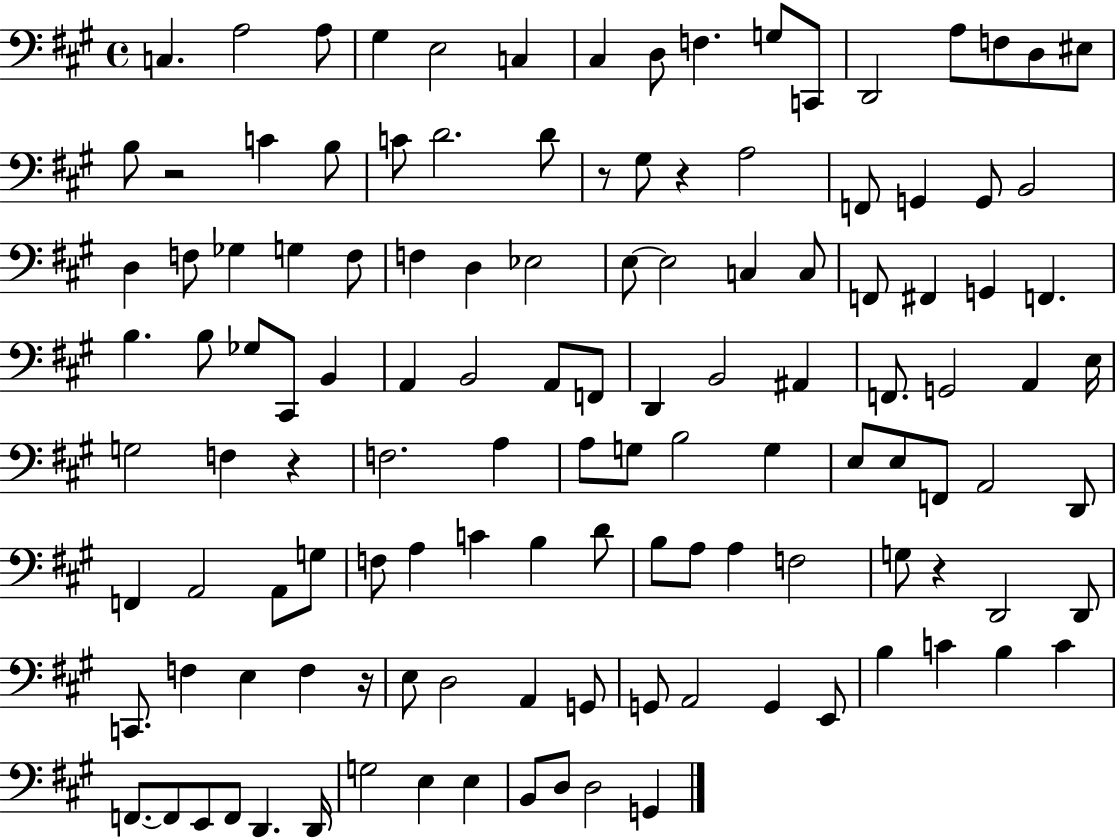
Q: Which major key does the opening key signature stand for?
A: A major